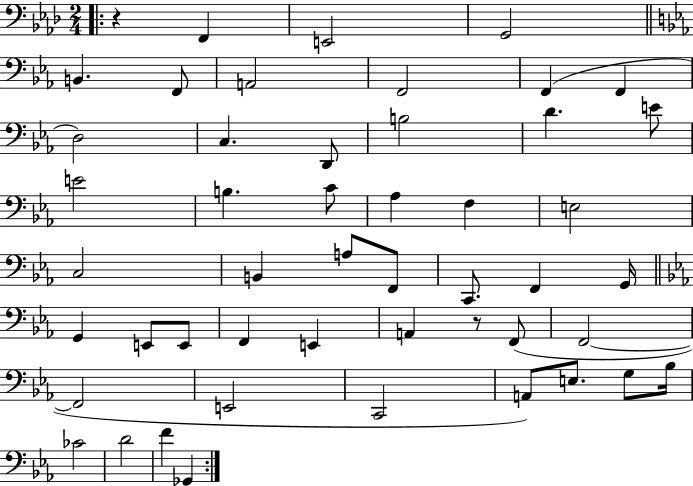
R/q F2/q E2/h G2/h B2/q. F2/e A2/h F2/h F2/q F2/q D3/h C3/q. D2/e B3/h D4/q. E4/e E4/h B3/q. C4/e Ab3/q F3/q E3/h C3/h B2/q A3/e F2/e C2/e. F2/q G2/s G2/q E2/e E2/e F2/q E2/q A2/q R/e F2/e F2/h F2/h E2/h C2/h A2/e E3/e. G3/e Bb3/s Cb4/h D4/h F4/q Gb2/q